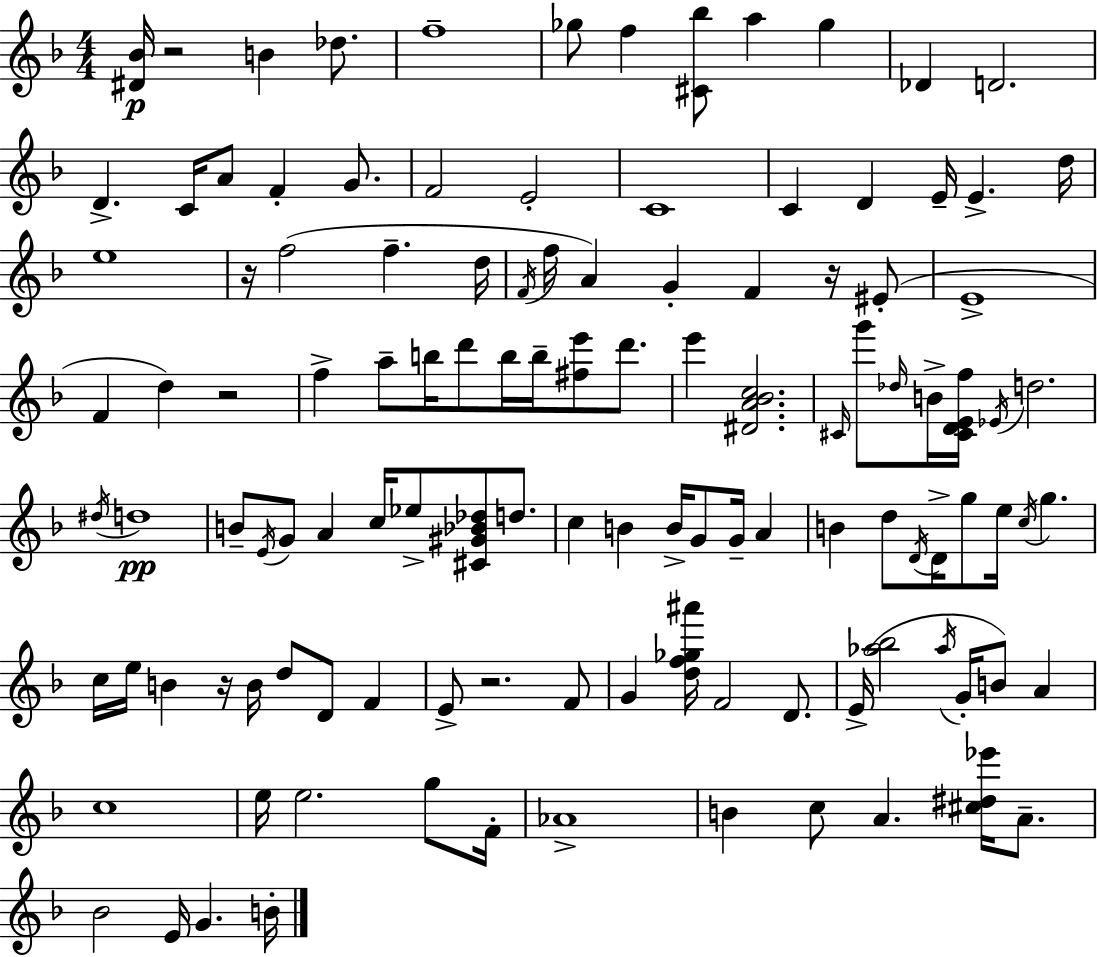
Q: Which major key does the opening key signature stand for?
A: F major